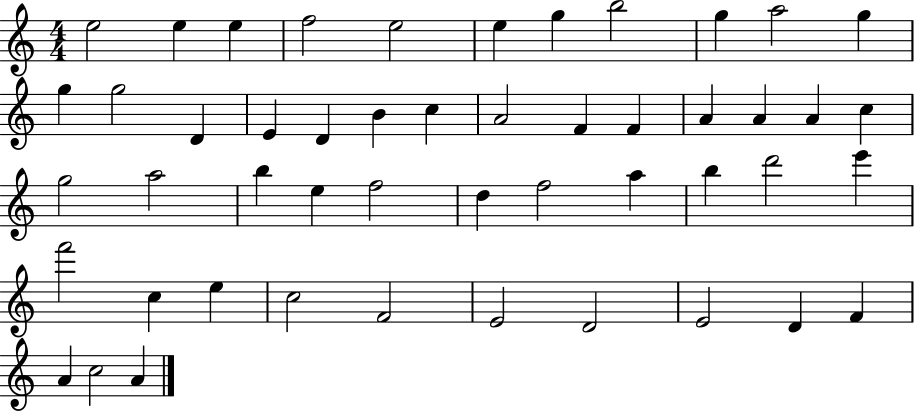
{
  \clef treble
  \numericTimeSignature
  \time 4/4
  \key c \major
  e''2 e''4 e''4 | f''2 e''2 | e''4 g''4 b''2 | g''4 a''2 g''4 | \break g''4 g''2 d'4 | e'4 d'4 b'4 c''4 | a'2 f'4 f'4 | a'4 a'4 a'4 c''4 | \break g''2 a''2 | b''4 e''4 f''2 | d''4 f''2 a''4 | b''4 d'''2 e'''4 | \break f'''2 c''4 e''4 | c''2 f'2 | e'2 d'2 | e'2 d'4 f'4 | \break a'4 c''2 a'4 | \bar "|."
}